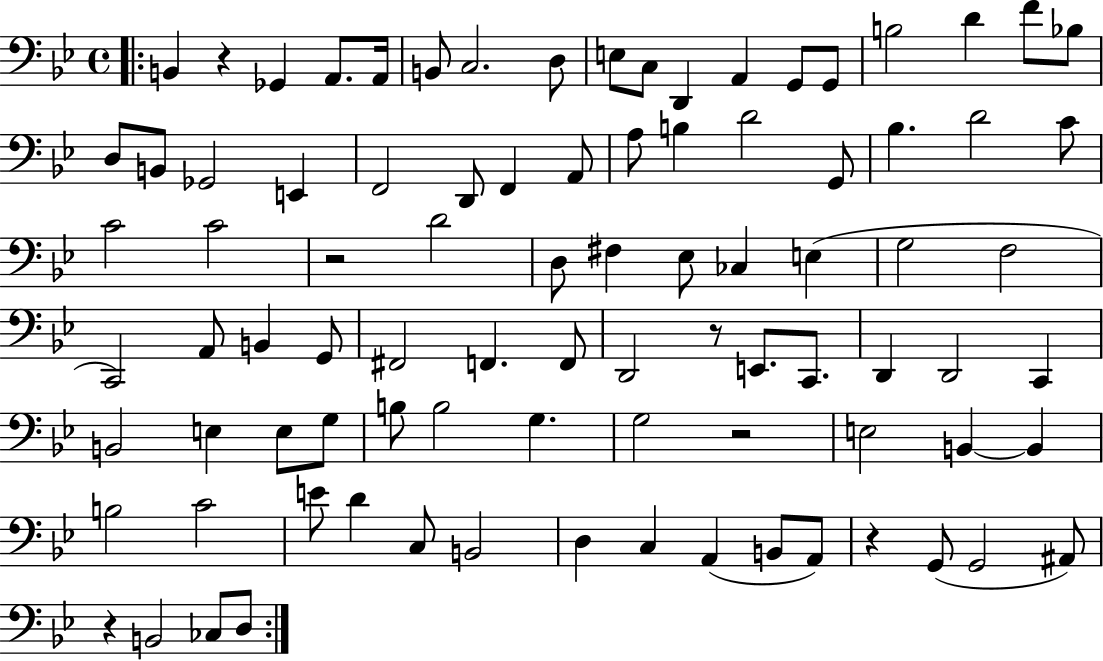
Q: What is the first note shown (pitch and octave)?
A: B2